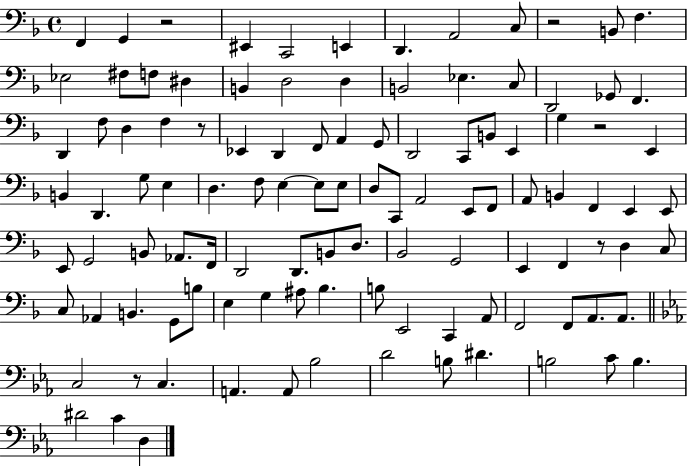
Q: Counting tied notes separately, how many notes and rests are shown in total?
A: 109